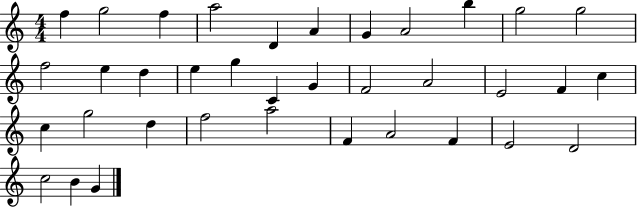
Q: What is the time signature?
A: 4/4